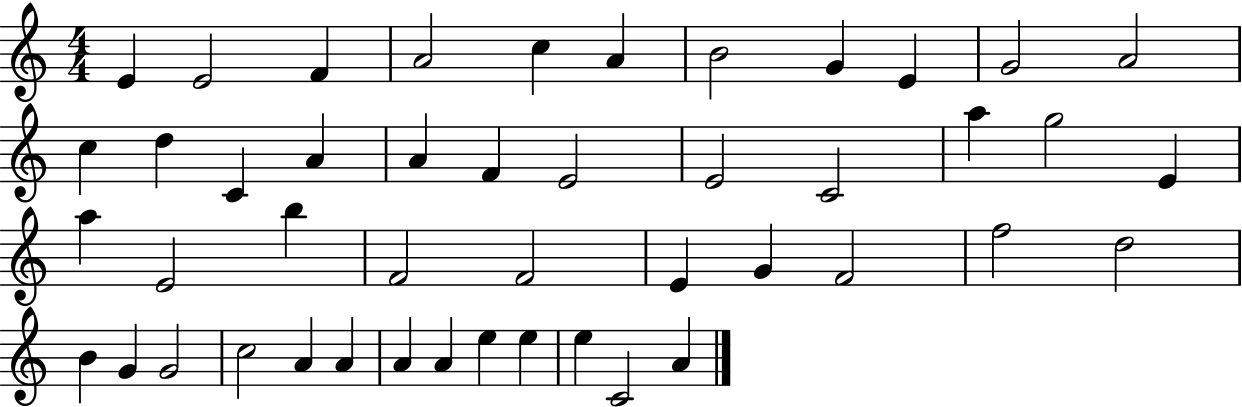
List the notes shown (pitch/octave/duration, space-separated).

E4/q E4/h F4/q A4/h C5/q A4/q B4/h G4/q E4/q G4/h A4/h C5/q D5/q C4/q A4/q A4/q F4/q E4/h E4/h C4/h A5/q G5/h E4/q A5/q E4/h B5/q F4/h F4/h E4/q G4/q F4/h F5/h D5/h B4/q G4/q G4/h C5/h A4/q A4/q A4/q A4/q E5/q E5/q E5/q C4/h A4/q